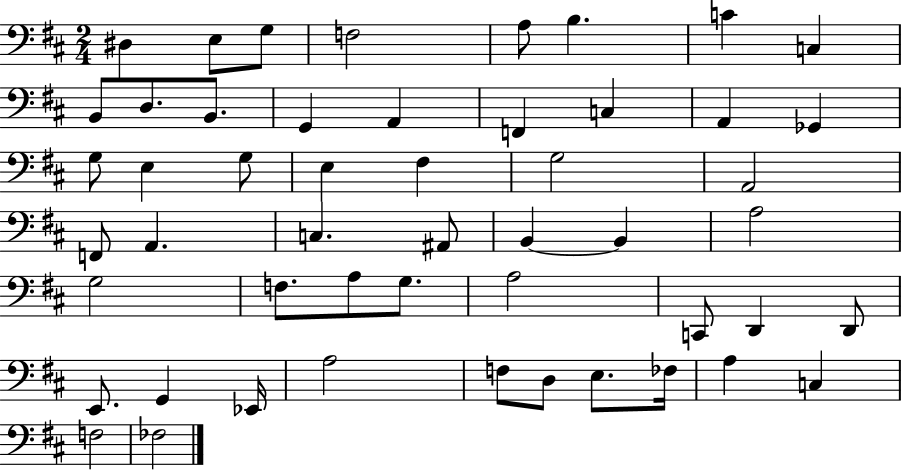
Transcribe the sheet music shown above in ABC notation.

X:1
T:
M:2/4
L:1/8
K:D clef=bass
^D,2 E, G, | =F,4 | A, B,3 | =C2 =C,2 |
B,, D,3/2 B,,3/2 | G,,2 A,,2 | =F,,2 =C,2 | A,,2 _G,,2 |
G, E,2 G, | E,2 F,2 | G,4 | A,,4 |
=F,, A,,3 | =C,3 ^A,, | B,,2- B,,2 | A,4 |
G,4 | =F,3/2 A, G,3/2 | A,4 | =C,, D,,2 D,, |
E,,3/2 G,,2 _E,,/2 | A,4 | =F, D, E,3/2 _F,/2 | A,2 =C,2 |
=F,4 | _F,4 |]